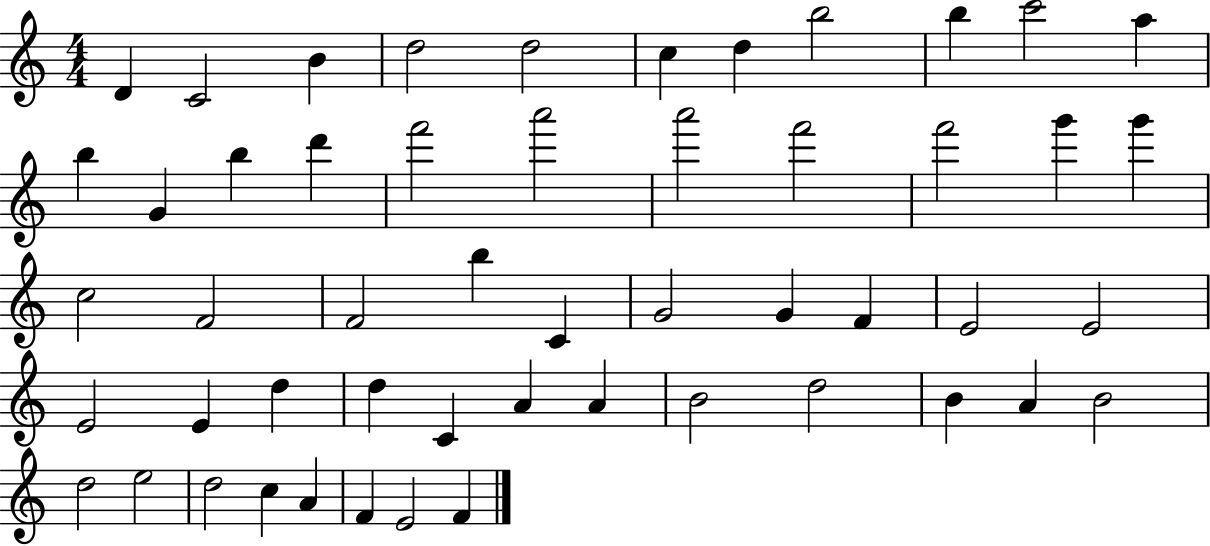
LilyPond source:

{
  \clef treble
  \numericTimeSignature
  \time 4/4
  \key c \major
  d'4 c'2 b'4 | d''2 d''2 | c''4 d''4 b''2 | b''4 c'''2 a''4 | \break b''4 g'4 b''4 d'''4 | f'''2 a'''2 | a'''2 f'''2 | f'''2 g'''4 g'''4 | \break c''2 f'2 | f'2 b''4 c'4 | g'2 g'4 f'4 | e'2 e'2 | \break e'2 e'4 d''4 | d''4 c'4 a'4 a'4 | b'2 d''2 | b'4 a'4 b'2 | \break d''2 e''2 | d''2 c''4 a'4 | f'4 e'2 f'4 | \bar "|."
}